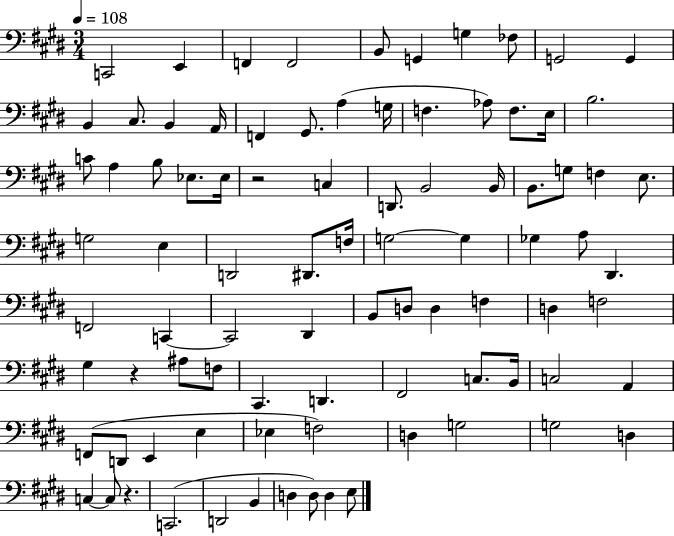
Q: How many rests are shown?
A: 3